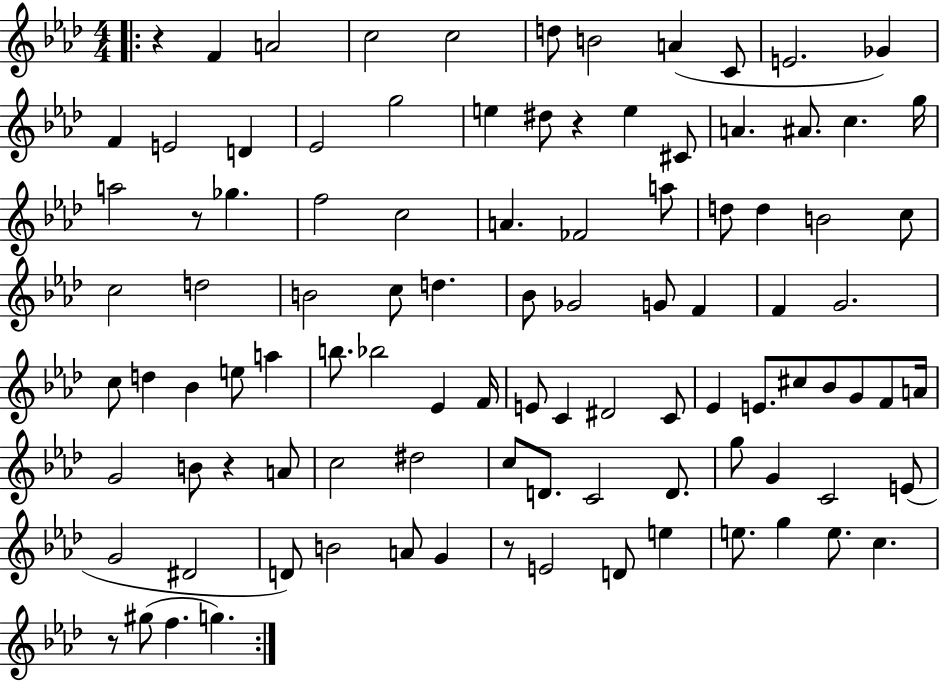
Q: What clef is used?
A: treble